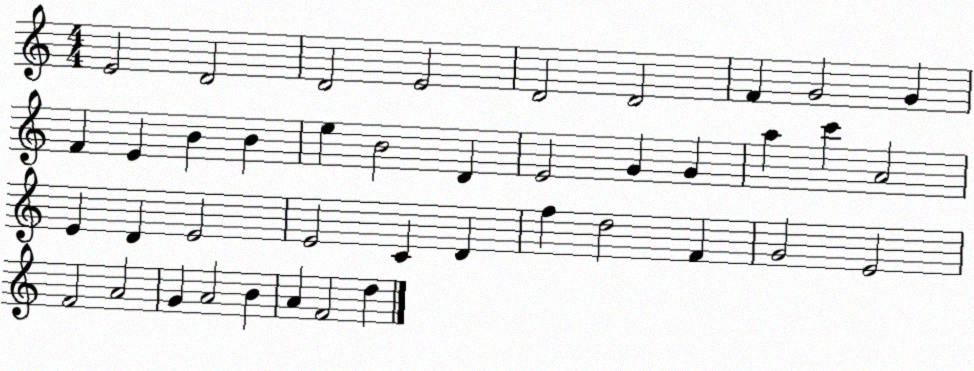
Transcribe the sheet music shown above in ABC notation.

X:1
T:
M:4/4
L:1/8
K:C
E4 D4 | D4 E4 | D4 D4 | F2 G4 G2 |
F2 E2 B2 B2 | e2 B4 D2 | E4 G2 G2 | a2 c'2 A4 |
E2 D2 E4 | E4 C2 D2 | f2 d4 F2 | G4 E4 |
F4 A4 | G2 A4 B2 | A2 F4 d2 |]